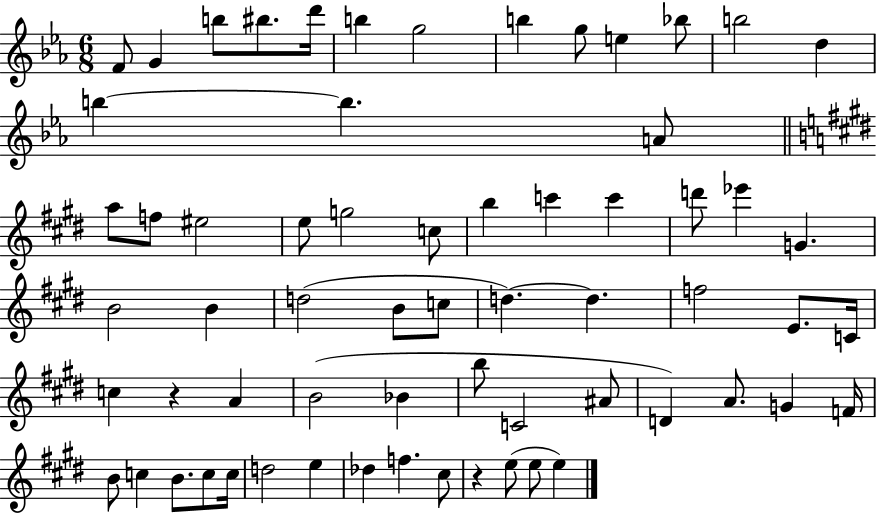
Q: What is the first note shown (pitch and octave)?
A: F4